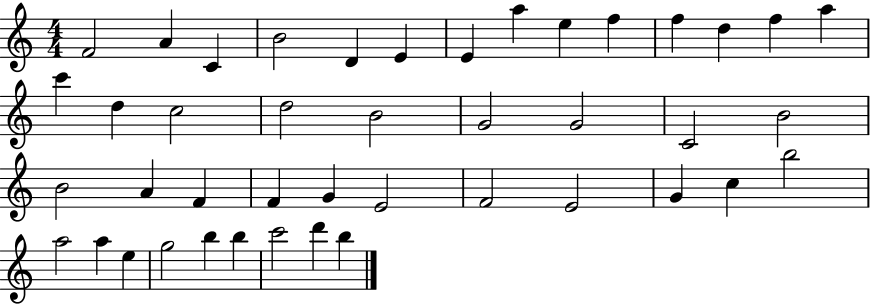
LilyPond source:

{
  \clef treble
  \numericTimeSignature
  \time 4/4
  \key c \major
  f'2 a'4 c'4 | b'2 d'4 e'4 | e'4 a''4 e''4 f''4 | f''4 d''4 f''4 a''4 | \break c'''4 d''4 c''2 | d''2 b'2 | g'2 g'2 | c'2 b'2 | \break b'2 a'4 f'4 | f'4 g'4 e'2 | f'2 e'2 | g'4 c''4 b''2 | \break a''2 a''4 e''4 | g''2 b''4 b''4 | c'''2 d'''4 b''4 | \bar "|."
}